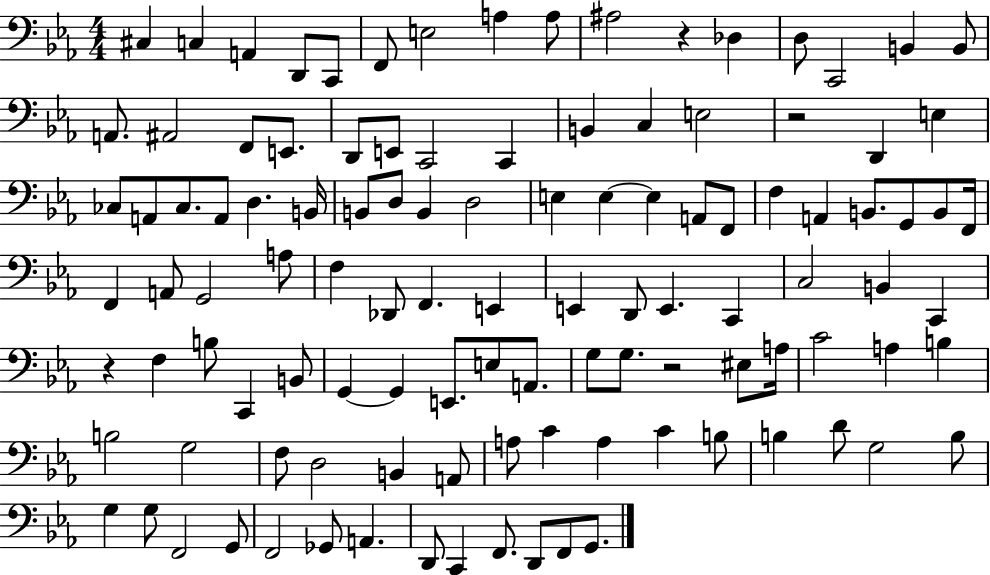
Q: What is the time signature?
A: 4/4